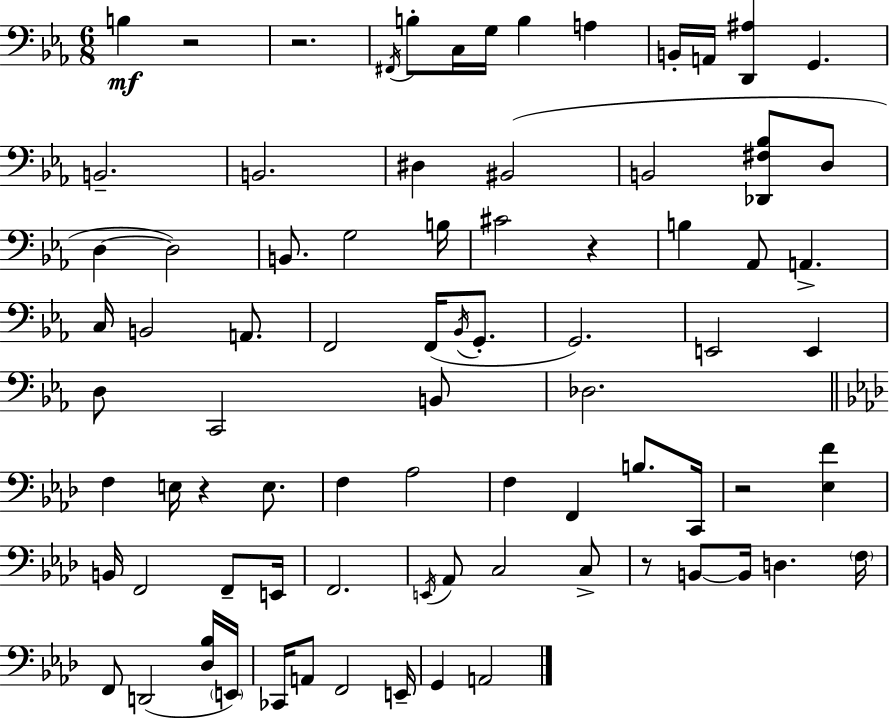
X:1
T:
M:6/8
L:1/8
K:Cm clef=bass
!mf!=B,2 z4 | z6 | {/^F,,/2} .=B, C,/2 G,/2 =B,2 =A,2 | .=B,,/2 =A,,/2 [D,,^A,]2 G,,3 |
!tenuto!=B,,6 | =B,,6 | ^D,2 (^B,,4 | =B,,4 [_D,,^F,_B,] =D, |
D,2- D,4) | =B,,3/2 G,4 =B,/2 | ^C4 z2 | =B,2 A,, !accent!=A,,3 |
C,/2 =B,,4 =A,,3/2 | F,,4 (F,,/2 {/B,,/2} .G,,3/2 | G,,6) | =E,,4 =E,,2 |
D, C,,4 =B,, | _D,6 ||
K:Fm clef=bass
F,2 =E,/2 z2 =E,3/2 | F,2 A,4 | F,2 F,,2 =B,3/2 C,,/2 | z4 [E,F]2 |
=B,,/2 F,,4 !tenuto!F,, =E,,/2 | F,,6 | {/=E,,/2} A,, C,4 !accent!C, | z =B,,- =B,,/2 =D,3 F,/2 |
F,, (=D,,4 [_D,B,]/2 =E,,/2) | _C,,/2 =A,, F,,4 !tenuto!=E,,/2 | G,,2 =A,,4 |]